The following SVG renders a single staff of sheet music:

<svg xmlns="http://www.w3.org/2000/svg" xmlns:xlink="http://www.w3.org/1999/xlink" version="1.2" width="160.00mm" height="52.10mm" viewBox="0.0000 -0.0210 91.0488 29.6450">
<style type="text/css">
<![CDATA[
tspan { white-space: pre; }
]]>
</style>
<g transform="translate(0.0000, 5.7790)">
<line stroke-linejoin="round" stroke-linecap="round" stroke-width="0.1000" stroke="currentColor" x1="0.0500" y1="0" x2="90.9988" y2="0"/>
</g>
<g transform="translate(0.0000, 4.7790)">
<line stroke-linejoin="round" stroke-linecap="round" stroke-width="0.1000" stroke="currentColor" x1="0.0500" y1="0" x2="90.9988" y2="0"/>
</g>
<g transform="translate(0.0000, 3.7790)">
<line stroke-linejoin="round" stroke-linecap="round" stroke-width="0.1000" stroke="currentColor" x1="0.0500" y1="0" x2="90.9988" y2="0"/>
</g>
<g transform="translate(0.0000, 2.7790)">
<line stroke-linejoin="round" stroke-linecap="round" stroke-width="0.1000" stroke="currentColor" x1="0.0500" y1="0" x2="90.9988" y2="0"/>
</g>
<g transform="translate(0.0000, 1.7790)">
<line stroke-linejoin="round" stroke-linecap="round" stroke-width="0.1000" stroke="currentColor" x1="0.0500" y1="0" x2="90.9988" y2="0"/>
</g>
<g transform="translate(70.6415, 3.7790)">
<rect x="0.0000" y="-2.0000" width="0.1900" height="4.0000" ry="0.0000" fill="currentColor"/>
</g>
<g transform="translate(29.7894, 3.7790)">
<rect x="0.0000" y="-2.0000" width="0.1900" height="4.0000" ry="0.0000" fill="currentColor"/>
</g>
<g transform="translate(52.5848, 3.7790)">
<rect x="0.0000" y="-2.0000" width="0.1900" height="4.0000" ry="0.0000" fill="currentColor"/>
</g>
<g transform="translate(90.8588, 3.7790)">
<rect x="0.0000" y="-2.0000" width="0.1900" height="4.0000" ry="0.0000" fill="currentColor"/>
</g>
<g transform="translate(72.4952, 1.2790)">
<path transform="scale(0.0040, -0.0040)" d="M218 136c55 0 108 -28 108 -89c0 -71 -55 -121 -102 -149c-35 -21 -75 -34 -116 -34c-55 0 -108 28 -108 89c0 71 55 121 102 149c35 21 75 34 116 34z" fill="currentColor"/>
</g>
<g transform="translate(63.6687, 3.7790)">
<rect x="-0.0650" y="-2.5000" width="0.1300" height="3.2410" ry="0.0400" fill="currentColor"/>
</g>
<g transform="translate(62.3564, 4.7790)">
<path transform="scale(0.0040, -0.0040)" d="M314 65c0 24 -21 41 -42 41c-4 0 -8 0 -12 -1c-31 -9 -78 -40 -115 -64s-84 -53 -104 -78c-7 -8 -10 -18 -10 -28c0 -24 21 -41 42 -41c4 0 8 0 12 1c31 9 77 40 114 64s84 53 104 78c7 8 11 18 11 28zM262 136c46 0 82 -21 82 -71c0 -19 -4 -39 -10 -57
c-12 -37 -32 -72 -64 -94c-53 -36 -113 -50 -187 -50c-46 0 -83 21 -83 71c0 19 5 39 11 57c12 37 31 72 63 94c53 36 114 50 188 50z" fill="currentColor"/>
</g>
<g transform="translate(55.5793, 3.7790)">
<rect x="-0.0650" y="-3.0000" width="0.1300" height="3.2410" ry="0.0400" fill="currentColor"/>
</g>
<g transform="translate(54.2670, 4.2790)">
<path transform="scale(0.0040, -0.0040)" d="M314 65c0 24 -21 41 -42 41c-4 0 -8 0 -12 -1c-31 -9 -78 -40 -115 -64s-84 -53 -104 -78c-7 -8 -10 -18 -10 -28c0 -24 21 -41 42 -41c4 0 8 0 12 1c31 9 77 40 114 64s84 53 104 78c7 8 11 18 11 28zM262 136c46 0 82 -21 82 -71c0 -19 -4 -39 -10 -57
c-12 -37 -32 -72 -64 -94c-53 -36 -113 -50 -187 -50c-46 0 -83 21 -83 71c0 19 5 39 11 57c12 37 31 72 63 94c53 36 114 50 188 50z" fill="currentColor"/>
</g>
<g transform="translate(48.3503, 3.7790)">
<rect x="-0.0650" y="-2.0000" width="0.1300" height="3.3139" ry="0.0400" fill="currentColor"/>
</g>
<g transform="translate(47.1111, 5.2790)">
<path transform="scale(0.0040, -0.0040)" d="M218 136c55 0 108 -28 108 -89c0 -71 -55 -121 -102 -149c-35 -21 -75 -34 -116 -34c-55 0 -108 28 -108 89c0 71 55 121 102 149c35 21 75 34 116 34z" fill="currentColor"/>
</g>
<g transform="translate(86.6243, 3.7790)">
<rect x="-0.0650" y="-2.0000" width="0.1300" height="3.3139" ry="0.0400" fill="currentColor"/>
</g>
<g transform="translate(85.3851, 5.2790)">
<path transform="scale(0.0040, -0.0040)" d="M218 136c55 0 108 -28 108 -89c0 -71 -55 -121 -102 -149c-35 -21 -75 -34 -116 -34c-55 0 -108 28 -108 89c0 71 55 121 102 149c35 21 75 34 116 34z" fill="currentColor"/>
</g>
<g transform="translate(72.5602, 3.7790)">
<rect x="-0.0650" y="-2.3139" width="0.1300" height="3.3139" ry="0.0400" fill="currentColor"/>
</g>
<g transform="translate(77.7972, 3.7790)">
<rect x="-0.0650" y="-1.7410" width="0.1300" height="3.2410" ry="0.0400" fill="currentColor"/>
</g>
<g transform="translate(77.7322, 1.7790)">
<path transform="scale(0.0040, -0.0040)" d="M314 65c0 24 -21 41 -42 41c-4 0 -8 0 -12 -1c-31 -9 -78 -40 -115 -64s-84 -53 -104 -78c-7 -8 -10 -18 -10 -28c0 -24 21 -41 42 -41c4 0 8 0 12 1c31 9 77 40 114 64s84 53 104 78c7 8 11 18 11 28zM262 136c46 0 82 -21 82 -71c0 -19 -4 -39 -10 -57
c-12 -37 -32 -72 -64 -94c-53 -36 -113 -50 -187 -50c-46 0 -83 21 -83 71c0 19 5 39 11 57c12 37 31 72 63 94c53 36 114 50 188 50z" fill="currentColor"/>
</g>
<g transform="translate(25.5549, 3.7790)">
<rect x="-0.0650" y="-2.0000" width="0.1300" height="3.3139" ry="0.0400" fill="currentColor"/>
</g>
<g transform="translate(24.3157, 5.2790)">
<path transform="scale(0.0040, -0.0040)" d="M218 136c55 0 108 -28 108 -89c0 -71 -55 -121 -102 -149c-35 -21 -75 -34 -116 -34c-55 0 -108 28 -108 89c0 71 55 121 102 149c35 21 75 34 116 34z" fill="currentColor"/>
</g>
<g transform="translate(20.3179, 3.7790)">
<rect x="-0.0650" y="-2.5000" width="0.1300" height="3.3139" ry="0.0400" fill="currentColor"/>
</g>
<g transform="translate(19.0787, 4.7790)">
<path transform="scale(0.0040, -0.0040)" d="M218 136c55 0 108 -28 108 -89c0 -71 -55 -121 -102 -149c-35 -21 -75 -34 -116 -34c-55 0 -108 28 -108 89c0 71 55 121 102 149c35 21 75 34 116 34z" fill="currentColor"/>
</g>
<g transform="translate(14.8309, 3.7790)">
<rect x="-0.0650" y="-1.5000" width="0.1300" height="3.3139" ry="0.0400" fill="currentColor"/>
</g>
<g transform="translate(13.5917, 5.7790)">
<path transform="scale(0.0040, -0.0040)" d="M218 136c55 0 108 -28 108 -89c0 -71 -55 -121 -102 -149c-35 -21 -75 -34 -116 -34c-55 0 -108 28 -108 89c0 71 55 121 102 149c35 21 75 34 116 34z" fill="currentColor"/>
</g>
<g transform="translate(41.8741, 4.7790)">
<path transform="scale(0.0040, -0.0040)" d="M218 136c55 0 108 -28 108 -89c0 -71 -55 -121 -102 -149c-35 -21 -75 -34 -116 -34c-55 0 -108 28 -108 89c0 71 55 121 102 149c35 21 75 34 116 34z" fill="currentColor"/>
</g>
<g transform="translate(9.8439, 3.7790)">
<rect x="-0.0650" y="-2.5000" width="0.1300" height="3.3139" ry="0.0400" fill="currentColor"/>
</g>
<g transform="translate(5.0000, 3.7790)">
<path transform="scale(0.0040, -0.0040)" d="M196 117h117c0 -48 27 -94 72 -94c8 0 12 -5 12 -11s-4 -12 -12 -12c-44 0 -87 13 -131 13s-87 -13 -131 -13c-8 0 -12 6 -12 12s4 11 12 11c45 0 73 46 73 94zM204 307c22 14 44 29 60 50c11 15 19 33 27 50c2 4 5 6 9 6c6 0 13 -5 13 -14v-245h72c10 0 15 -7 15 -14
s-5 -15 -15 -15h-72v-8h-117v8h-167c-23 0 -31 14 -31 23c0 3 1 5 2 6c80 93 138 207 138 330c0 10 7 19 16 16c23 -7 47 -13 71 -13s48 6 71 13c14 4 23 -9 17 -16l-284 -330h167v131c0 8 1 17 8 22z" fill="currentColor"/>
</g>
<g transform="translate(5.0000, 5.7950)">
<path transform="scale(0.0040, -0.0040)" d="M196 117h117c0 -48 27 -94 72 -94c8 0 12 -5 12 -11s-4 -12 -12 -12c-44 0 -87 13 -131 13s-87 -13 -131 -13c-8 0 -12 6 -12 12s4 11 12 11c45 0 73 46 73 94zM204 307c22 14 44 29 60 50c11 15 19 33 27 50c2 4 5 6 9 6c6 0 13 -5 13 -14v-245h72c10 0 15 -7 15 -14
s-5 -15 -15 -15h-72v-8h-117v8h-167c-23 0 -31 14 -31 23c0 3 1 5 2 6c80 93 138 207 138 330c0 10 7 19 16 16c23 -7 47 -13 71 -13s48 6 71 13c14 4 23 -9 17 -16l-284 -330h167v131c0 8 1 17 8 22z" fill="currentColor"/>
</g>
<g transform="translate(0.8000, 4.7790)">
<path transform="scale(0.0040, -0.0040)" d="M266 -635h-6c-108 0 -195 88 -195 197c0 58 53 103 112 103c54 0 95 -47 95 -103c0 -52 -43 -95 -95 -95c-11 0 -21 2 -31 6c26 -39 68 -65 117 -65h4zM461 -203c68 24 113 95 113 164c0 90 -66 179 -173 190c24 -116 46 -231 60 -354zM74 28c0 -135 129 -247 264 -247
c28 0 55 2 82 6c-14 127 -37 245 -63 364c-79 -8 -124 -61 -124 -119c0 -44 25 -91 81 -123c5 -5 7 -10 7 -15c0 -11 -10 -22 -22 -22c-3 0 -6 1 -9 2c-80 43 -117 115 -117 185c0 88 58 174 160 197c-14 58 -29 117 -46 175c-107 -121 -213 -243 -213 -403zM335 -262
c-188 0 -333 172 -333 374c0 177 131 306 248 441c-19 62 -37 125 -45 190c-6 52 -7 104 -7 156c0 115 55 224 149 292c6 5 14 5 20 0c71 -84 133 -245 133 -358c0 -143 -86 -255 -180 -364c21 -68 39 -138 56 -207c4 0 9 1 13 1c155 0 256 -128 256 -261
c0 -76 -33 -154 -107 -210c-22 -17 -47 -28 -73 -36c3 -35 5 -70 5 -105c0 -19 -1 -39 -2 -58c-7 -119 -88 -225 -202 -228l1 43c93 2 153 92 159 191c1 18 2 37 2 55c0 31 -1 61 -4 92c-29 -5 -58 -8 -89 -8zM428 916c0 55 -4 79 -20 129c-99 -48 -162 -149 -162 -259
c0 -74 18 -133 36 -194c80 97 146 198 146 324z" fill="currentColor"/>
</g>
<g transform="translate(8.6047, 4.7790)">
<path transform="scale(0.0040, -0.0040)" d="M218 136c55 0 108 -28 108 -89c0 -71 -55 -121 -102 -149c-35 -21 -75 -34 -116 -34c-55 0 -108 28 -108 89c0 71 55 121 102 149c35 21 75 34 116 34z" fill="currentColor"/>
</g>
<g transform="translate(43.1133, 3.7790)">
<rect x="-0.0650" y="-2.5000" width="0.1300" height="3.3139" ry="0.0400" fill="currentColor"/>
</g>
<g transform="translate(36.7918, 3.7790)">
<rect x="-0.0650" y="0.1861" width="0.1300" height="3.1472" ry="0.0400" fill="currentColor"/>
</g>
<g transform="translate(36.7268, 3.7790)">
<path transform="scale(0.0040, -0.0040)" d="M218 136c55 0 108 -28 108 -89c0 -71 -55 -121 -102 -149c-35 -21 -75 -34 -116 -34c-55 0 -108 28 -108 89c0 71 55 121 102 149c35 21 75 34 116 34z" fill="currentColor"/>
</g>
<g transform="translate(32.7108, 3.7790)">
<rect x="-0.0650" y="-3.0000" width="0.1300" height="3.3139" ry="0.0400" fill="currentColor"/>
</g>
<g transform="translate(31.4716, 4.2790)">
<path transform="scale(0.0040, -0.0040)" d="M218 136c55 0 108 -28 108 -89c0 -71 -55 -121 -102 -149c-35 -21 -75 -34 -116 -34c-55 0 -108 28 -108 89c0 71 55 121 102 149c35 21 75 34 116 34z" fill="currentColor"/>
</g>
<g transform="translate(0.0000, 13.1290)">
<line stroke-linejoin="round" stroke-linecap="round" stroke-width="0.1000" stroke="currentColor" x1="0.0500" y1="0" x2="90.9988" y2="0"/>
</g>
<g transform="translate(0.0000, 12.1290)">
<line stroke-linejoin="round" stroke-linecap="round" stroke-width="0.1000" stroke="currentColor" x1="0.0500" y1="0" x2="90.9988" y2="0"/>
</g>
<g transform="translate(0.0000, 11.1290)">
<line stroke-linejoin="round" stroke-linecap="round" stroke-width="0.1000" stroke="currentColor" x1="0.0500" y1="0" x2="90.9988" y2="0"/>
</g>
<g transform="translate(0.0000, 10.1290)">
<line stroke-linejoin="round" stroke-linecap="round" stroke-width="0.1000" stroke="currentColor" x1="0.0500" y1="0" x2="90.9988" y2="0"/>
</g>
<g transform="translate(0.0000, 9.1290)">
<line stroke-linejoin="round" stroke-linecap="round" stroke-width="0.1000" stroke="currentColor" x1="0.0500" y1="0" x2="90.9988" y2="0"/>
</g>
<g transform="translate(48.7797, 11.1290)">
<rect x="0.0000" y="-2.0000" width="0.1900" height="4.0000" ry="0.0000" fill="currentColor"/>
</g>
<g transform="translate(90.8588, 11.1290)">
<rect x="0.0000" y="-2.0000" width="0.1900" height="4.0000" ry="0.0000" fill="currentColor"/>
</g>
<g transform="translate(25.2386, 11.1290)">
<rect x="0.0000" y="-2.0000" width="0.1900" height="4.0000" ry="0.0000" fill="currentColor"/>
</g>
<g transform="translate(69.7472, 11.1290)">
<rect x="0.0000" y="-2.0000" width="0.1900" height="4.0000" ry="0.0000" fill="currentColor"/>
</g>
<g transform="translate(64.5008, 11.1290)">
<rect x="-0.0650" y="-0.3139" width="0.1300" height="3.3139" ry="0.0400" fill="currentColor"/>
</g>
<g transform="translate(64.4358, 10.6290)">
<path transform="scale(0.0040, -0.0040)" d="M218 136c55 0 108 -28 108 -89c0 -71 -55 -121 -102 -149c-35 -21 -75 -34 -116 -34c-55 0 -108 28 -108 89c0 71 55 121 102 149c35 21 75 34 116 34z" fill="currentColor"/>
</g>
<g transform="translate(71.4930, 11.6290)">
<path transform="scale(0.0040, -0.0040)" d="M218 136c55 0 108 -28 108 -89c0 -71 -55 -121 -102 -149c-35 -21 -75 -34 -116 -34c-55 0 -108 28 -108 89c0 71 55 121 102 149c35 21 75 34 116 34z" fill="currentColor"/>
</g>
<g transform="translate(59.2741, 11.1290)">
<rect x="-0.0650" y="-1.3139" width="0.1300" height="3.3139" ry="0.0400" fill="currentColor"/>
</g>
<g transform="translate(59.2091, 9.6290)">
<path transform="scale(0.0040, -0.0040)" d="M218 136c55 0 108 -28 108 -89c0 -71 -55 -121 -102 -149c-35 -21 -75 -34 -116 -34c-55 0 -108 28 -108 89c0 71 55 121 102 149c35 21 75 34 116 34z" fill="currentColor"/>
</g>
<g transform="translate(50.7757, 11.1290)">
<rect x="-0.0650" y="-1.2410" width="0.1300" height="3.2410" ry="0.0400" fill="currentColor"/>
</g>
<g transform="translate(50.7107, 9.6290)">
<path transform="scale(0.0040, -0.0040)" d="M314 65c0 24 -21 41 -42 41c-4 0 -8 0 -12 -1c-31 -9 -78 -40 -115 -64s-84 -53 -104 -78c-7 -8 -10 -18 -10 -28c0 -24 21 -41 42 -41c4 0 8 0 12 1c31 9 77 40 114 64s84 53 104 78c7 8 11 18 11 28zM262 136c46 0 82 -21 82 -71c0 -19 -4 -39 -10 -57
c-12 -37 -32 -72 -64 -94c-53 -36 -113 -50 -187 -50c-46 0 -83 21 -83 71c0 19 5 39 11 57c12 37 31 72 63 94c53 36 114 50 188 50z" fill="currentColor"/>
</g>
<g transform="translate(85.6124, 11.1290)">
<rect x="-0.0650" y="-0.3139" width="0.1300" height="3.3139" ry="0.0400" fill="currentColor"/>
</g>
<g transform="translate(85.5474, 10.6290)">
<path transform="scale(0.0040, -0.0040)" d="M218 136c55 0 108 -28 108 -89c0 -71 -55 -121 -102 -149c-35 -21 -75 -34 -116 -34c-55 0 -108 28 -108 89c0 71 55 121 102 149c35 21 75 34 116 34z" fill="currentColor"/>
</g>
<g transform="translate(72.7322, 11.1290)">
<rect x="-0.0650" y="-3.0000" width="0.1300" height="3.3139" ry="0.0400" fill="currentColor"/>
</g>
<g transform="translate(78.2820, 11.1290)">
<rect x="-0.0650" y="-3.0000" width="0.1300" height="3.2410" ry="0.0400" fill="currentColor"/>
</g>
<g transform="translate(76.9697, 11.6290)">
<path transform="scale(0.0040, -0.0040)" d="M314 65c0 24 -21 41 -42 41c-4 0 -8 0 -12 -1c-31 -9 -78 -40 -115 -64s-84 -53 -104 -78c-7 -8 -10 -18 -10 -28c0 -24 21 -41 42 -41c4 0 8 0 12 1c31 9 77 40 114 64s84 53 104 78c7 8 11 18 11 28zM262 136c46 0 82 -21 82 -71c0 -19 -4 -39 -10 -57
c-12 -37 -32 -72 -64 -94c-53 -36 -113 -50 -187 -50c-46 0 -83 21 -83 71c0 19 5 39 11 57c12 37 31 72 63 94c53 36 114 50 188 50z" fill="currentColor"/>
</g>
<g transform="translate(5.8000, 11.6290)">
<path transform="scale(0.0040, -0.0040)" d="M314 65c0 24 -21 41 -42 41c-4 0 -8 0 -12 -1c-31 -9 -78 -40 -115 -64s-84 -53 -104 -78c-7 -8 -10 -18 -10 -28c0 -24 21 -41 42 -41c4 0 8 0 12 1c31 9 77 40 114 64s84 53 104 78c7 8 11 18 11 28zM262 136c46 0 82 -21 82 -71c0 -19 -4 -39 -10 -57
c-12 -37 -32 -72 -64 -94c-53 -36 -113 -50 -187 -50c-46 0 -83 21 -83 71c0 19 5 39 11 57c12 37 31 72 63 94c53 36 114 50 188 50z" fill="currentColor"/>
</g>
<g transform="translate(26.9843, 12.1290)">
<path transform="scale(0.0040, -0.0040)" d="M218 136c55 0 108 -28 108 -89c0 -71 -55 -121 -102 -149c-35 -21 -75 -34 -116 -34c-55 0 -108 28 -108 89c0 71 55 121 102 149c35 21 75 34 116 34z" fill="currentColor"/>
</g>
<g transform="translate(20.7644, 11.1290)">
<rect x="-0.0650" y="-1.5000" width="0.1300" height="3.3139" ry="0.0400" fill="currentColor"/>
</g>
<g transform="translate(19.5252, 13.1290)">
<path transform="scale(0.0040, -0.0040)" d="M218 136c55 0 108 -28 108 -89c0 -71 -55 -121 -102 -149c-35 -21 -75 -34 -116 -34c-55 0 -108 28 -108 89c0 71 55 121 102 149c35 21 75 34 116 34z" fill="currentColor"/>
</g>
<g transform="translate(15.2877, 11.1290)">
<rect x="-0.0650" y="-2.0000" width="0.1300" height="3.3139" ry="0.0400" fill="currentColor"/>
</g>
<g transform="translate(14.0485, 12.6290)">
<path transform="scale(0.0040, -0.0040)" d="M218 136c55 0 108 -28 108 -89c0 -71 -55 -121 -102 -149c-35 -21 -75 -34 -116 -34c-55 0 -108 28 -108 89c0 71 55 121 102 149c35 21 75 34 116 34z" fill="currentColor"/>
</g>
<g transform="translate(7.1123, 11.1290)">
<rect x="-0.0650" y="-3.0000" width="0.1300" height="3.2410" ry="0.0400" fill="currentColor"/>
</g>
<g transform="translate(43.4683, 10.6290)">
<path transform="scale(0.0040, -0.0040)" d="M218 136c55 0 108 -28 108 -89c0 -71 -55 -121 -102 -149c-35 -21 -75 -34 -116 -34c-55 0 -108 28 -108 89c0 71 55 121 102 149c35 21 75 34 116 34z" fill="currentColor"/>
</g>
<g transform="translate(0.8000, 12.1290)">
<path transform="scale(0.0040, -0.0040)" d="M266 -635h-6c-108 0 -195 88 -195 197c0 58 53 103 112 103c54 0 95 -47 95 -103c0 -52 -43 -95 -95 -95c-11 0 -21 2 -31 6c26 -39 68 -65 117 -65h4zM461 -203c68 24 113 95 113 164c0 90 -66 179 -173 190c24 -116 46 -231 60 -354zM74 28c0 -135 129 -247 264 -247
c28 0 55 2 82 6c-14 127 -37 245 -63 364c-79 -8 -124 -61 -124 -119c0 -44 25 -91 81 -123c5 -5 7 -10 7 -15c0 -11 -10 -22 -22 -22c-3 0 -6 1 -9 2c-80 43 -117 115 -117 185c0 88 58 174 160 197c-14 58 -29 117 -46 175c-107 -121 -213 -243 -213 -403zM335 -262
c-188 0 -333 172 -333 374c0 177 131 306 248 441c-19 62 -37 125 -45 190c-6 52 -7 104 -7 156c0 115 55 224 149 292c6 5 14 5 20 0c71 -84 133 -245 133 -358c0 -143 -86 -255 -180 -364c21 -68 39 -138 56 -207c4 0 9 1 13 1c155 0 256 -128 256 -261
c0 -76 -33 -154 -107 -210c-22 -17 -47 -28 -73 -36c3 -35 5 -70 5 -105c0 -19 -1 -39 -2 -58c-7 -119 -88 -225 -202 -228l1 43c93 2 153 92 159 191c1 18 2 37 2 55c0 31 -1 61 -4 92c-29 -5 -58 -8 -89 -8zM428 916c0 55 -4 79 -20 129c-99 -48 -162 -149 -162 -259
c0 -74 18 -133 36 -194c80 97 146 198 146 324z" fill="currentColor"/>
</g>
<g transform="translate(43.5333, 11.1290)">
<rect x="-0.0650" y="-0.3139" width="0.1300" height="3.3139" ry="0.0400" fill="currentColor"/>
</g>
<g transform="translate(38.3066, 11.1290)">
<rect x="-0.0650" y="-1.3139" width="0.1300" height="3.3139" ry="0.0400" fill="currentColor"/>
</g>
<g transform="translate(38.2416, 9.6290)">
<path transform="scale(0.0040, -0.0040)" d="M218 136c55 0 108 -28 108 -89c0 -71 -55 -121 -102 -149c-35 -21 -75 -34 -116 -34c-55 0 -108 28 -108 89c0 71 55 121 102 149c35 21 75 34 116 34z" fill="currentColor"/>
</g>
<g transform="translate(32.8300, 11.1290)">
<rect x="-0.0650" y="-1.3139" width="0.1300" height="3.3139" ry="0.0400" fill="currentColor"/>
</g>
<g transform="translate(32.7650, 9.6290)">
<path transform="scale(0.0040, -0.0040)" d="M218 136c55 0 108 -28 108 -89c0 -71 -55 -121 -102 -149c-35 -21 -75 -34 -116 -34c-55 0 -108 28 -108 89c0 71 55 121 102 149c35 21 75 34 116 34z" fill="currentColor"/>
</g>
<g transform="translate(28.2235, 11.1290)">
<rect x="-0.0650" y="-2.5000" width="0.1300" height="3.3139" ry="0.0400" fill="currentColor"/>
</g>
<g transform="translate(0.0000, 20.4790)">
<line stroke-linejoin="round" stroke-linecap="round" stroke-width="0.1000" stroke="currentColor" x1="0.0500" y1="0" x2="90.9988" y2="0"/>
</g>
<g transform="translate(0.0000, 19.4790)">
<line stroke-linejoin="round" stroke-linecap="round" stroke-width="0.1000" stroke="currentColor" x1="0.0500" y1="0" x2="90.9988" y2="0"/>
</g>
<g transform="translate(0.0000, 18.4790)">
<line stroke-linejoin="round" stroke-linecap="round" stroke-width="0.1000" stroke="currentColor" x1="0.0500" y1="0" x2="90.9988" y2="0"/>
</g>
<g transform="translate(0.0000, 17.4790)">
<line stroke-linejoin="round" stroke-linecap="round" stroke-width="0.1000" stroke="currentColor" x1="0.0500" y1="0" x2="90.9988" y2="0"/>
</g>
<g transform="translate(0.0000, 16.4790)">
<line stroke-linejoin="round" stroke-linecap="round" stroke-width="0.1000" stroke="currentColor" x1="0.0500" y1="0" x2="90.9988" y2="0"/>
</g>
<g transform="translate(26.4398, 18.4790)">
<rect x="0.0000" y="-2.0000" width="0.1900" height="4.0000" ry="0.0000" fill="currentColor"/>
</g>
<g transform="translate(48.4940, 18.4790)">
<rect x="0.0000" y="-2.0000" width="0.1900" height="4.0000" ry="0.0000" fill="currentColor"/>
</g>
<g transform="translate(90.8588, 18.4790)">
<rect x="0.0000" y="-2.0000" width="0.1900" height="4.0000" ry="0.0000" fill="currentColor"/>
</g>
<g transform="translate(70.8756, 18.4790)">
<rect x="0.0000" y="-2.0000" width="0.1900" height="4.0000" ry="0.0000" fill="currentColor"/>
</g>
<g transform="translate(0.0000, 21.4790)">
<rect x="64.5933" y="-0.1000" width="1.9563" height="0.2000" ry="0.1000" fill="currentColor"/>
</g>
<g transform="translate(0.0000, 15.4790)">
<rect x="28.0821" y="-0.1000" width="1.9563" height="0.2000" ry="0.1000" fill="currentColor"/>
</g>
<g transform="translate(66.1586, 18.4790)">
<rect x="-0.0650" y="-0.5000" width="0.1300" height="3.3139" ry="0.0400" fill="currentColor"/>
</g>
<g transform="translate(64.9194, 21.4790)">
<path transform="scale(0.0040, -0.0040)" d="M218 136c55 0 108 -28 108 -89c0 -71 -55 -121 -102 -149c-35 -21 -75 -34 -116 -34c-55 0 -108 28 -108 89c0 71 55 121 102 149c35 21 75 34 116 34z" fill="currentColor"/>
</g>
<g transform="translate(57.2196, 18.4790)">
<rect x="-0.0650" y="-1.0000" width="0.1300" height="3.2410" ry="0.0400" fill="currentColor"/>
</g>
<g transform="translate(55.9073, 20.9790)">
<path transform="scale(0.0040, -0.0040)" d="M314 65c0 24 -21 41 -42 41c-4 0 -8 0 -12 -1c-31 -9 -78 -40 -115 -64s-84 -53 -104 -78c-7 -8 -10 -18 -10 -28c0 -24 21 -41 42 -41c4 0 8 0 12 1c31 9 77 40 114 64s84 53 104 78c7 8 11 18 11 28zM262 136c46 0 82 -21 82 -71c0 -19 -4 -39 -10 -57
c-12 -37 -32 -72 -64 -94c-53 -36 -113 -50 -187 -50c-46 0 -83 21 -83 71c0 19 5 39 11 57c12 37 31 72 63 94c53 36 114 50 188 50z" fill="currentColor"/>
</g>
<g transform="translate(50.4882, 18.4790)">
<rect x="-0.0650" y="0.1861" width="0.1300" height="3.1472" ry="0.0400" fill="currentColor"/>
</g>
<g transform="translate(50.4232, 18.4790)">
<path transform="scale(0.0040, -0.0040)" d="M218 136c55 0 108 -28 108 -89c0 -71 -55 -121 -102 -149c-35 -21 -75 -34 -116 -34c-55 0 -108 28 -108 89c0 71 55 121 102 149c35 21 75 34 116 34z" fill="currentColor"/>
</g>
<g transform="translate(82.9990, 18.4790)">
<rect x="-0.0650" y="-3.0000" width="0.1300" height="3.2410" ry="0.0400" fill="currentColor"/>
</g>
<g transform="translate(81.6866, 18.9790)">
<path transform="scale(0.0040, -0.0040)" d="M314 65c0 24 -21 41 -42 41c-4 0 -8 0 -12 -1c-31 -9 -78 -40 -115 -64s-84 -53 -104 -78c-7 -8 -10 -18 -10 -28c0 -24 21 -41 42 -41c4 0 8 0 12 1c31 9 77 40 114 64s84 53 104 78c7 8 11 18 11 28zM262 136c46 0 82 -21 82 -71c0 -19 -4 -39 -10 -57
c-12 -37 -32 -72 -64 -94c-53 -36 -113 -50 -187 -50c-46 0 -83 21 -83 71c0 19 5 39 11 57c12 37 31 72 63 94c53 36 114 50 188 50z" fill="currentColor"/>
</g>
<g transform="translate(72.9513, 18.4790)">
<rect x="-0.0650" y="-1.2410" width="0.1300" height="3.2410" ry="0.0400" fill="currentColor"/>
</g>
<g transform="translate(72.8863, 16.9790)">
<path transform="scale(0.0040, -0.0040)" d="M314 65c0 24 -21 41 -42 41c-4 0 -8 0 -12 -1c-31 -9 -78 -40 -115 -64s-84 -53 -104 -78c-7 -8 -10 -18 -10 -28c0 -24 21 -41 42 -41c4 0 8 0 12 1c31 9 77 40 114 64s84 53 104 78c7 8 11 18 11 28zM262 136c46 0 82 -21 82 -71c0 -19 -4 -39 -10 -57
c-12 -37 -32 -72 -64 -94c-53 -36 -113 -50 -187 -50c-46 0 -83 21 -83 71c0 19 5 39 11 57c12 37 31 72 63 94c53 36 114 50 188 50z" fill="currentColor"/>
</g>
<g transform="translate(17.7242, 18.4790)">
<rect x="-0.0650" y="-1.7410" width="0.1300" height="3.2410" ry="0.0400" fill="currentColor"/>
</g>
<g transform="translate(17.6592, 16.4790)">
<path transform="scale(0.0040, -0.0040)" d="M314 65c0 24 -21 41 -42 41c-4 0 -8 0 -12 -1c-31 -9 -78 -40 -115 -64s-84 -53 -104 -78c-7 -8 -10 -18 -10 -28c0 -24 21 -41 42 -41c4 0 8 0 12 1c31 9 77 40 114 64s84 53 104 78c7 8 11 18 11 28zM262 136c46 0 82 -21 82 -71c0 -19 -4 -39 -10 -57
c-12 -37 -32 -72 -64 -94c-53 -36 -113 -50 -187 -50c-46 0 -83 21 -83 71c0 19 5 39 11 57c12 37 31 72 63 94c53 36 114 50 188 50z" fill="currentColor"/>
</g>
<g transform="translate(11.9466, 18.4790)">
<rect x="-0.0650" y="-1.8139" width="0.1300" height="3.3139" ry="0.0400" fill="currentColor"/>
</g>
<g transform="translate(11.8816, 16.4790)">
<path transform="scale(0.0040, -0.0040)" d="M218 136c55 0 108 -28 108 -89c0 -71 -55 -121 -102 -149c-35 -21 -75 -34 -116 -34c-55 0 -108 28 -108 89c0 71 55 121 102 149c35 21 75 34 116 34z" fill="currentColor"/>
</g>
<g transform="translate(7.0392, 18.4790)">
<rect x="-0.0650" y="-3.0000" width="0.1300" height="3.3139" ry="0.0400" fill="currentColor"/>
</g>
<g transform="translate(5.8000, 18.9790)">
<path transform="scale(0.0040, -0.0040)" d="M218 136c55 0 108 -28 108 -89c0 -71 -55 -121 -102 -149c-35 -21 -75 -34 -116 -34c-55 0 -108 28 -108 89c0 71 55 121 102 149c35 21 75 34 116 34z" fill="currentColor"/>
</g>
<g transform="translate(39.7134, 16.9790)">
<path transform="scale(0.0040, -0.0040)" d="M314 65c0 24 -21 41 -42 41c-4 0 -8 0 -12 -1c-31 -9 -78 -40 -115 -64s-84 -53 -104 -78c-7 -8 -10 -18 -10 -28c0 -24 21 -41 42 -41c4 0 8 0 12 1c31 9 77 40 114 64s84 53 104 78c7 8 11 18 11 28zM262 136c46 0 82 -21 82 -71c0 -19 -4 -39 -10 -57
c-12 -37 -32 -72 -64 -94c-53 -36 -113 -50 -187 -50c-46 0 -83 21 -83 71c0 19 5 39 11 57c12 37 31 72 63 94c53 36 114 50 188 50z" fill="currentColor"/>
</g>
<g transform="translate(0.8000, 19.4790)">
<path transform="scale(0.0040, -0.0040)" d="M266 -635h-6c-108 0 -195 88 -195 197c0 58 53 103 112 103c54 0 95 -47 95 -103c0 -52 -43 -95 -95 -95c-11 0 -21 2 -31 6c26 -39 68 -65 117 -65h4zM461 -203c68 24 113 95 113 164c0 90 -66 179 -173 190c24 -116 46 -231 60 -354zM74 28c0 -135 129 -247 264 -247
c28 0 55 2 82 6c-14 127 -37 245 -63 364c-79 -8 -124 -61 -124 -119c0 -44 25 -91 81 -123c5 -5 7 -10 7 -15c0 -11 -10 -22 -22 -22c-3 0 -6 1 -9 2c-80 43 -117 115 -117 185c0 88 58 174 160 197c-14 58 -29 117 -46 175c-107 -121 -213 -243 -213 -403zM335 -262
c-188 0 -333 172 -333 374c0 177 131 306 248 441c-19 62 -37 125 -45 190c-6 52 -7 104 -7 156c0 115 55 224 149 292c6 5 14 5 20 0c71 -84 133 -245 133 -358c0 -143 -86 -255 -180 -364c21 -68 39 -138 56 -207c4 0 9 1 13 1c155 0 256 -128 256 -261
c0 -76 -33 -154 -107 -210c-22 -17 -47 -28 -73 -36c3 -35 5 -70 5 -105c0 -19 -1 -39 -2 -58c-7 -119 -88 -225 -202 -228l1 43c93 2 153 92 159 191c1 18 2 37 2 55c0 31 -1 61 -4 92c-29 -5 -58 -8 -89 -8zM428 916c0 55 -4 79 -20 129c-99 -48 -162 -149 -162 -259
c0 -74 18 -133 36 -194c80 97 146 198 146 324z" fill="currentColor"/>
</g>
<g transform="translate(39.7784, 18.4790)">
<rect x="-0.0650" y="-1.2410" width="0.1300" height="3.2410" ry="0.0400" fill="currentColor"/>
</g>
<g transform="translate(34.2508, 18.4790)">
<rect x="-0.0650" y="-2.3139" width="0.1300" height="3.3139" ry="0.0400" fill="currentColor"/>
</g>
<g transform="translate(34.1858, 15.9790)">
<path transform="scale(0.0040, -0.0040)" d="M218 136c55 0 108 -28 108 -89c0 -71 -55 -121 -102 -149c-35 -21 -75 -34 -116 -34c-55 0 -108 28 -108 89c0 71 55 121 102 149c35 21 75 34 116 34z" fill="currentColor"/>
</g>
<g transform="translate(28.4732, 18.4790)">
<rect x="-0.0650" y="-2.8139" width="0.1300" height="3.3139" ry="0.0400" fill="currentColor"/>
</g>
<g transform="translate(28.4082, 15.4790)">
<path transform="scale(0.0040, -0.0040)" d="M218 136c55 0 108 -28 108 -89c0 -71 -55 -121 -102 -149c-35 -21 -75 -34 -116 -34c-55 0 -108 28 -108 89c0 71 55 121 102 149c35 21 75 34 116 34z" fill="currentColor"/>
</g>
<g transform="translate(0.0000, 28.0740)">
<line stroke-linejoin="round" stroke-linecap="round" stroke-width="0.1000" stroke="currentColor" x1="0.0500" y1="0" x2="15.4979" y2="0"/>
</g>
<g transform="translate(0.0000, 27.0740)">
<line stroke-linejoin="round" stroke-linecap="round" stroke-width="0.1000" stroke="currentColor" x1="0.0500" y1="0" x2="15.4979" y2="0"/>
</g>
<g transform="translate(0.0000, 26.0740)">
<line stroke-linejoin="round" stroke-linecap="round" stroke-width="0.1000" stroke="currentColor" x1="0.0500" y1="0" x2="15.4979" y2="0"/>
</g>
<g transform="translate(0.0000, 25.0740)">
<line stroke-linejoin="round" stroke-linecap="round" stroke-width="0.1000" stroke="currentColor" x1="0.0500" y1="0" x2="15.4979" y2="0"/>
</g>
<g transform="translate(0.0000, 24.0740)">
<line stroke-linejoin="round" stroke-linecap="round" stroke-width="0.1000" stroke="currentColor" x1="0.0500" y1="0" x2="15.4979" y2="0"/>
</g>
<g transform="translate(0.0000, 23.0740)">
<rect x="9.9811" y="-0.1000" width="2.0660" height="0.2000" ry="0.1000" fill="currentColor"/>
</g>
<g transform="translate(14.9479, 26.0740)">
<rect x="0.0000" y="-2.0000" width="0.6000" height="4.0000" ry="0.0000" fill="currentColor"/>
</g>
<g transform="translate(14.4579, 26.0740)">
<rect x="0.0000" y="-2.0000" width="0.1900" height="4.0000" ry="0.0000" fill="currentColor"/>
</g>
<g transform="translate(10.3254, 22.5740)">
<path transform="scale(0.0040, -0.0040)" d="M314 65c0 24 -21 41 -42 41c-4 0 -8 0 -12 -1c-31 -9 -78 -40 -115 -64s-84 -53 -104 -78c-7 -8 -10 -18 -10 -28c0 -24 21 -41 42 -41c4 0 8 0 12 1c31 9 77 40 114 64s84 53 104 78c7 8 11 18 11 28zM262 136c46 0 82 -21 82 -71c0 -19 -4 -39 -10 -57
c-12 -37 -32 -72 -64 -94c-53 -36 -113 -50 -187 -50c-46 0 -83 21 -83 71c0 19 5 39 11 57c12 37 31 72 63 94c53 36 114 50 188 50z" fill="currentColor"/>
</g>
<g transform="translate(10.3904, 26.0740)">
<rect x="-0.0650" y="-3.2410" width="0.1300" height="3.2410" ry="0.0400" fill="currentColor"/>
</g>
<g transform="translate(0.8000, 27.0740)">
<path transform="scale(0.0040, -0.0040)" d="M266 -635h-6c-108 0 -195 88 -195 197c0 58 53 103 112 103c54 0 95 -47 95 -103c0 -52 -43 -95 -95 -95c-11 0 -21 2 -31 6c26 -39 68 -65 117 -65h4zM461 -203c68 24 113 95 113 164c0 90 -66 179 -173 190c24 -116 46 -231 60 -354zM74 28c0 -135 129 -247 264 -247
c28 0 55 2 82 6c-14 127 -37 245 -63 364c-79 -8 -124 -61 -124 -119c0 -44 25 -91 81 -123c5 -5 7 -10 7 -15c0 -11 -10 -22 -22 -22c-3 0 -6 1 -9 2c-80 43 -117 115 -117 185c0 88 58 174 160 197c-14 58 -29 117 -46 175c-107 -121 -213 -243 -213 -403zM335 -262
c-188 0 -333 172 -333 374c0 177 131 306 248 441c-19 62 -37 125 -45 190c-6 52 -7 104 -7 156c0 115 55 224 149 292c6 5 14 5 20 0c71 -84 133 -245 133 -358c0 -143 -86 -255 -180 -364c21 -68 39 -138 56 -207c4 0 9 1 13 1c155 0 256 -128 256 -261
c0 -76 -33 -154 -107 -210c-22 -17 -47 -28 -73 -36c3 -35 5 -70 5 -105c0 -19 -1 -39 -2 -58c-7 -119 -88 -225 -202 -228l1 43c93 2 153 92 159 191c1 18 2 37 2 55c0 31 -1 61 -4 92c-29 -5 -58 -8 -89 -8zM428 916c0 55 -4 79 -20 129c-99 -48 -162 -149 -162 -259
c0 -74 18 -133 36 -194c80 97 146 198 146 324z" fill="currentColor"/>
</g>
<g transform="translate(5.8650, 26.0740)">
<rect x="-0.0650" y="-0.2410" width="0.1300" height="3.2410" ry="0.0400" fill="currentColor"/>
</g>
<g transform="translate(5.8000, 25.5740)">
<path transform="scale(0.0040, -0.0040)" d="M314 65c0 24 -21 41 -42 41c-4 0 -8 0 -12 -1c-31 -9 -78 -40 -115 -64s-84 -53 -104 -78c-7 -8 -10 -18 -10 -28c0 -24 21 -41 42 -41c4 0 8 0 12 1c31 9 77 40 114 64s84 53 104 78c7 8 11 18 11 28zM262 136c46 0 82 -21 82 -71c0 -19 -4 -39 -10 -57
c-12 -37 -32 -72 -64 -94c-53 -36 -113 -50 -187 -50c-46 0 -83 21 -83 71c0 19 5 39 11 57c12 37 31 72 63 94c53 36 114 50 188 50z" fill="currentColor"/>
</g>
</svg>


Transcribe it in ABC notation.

X:1
T:
M:4/4
L:1/8
K:C
G2 E2 G2 F2 | A2 B2 G2 F2 | A4 G4 | g2 f4 F2 |
A4 F2 E2 | G2 e2 e2 c2 | e4 e2 c2 | A2 A4 c2 |
A2 f2 f4 | a2 g2 e4 | B2 D4 C2 | e4 A4 |
c4 b4 |]